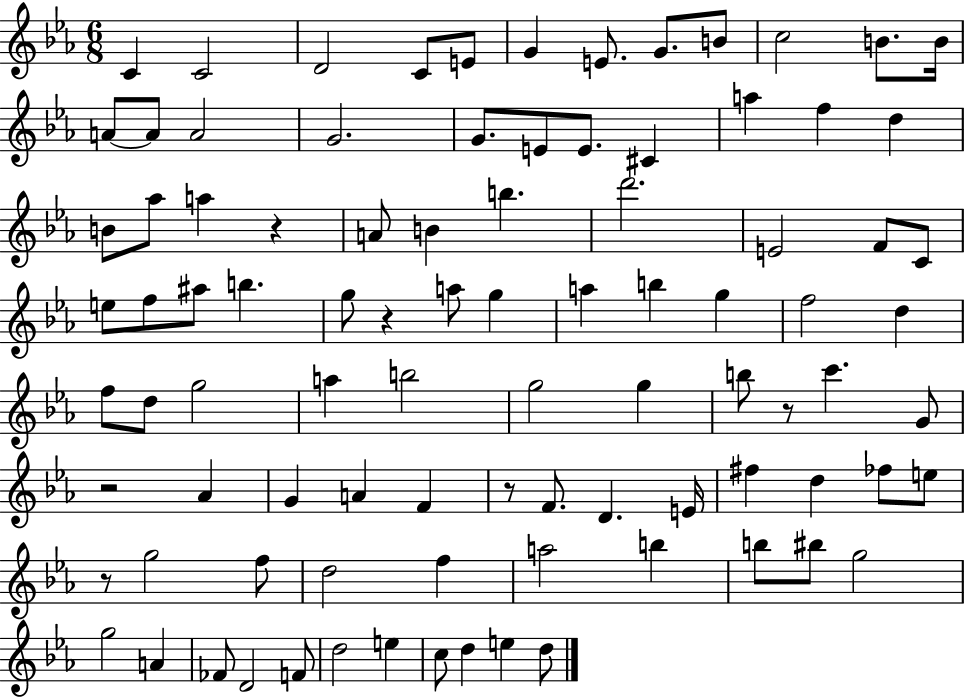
C4/q C4/h D4/h C4/e E4/e G4/q E4/e. G4/e. B4/e C5/h B4/e. B4/s A4/e A4/e A4/h G4/h. G4/e. E4/e E4/e. C#4/q A5/q F5/q D5/q B4/e Ab5/e A5/q R/q A4/e B4/q B5/q. D6/h. E4/h F4/e C4/e E5/e F5/e A#5/e B5/q. G5/e R/q A5/e G5/q A5/q B5/q G5/q F5/h D5/q F5/e D5/e G5/h A5/q B5/h G5/h G5/q B5/e R/e C6/q. G4/e R/h Ab4/q G4/q A4/q F4/q R/e F4/e. D4/q. E4/s F#5/q D5/q Fb5/e E5/e R/e G5/h F5/e D5/h F5/q A5/h B5/q B5/e B#5/e G5/h G5/h A4/q Fb4/e D4/h F4/e D5/h E5/q C5/e D5/q E5/q D5/e